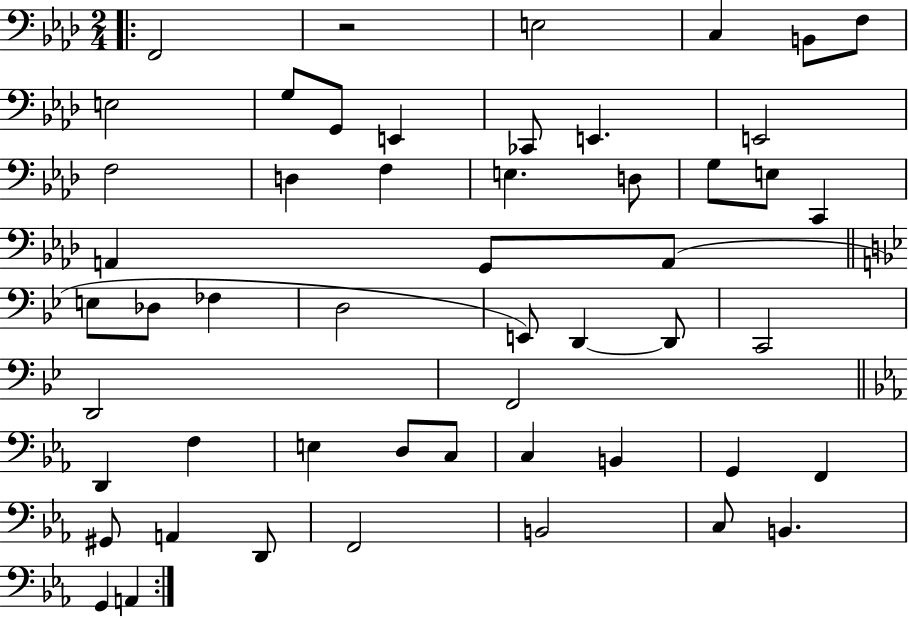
X:1
T:
M:2/4
L:1/8
K:Ab clef=bass
|: F,,4 | z4 | =E,4 | C,2 =B,, F, |
=E,4 | G, G,, =E,,2 | _C,, =E,,3 | =E,,4 |
F,4 | =D,2 F,2 | =E,3 =D, | G, =E, C,,2 |
=A,,2 G,, (=A,, ||
K:Bb clef=bass
=E, _D, _F,2 | D,4 | =E,,) D,,2- D,, | C,,4 |
D,,4 | F,,4 ||
K:Cm clef=bass
D,,2 F,2 | =E,2 D, C, | C,2 =B,,2 | G,,2 F,,2 |
^G,, =A,,2 D,, | F,,4 | =B,,4 | C, =B,,3 |
G,,2 =A,,2 :|